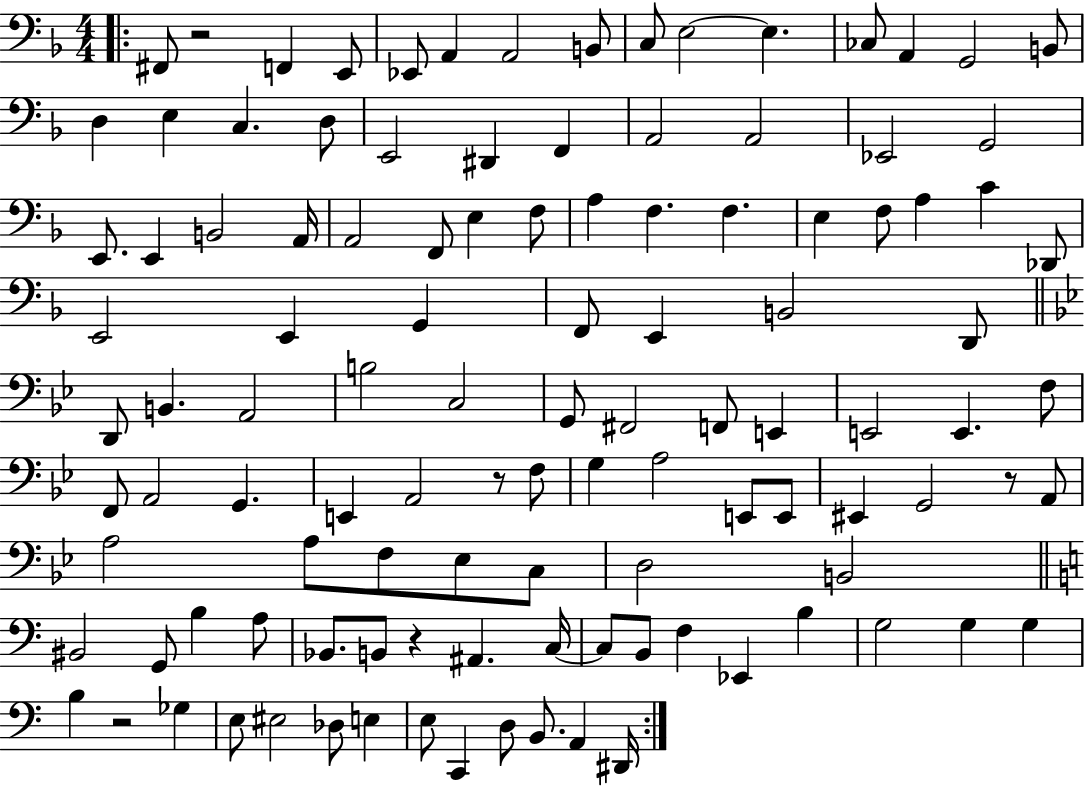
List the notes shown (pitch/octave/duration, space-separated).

F#2/e R/h F2/q E2/e Eb2/e A2/q A2/h B2/e C3/e E3/h E3/q. Cb3/e A2/q G2/h B2/e D3/q E3/q C3/q. D3/e E2/h D#2/q F2/q A2/h A2/h Eb2/h G2/h E2/e. E2/q B2/h A2/s A2/h F2/e E3/q F3/e A3/q F3/q. F3/q. E3/q F3/e A3/q C4/q Db2/e E2/h E2/q G2/q F2/e E2/q B2/h D2/e D2/e B2/q. A2/h B3/h C3/h G2/e F#2/h F2/e E2/q E2/h E2/q. F3/e F2/e A2/h G2/q. E2/q A2/h R/e F3/e G3/q A3/h E2/e E2/e E#2/q G2/h R/e A2/e A3/h A3/e F3/e Eb3/e C3/e D3/h B2/h B#2/h G2/e B3/q A3/e Bb2/e. B2/e R/q A#2/q. C3/s C3/e B2/e F3/q Eb2/q B3/q G3/h G3/q G3/q B3/q R/h Gb3/q E3/e E#3/h Db3/e E3/q E3/e C2/q D3/e B2/e. A2/q D#2/s